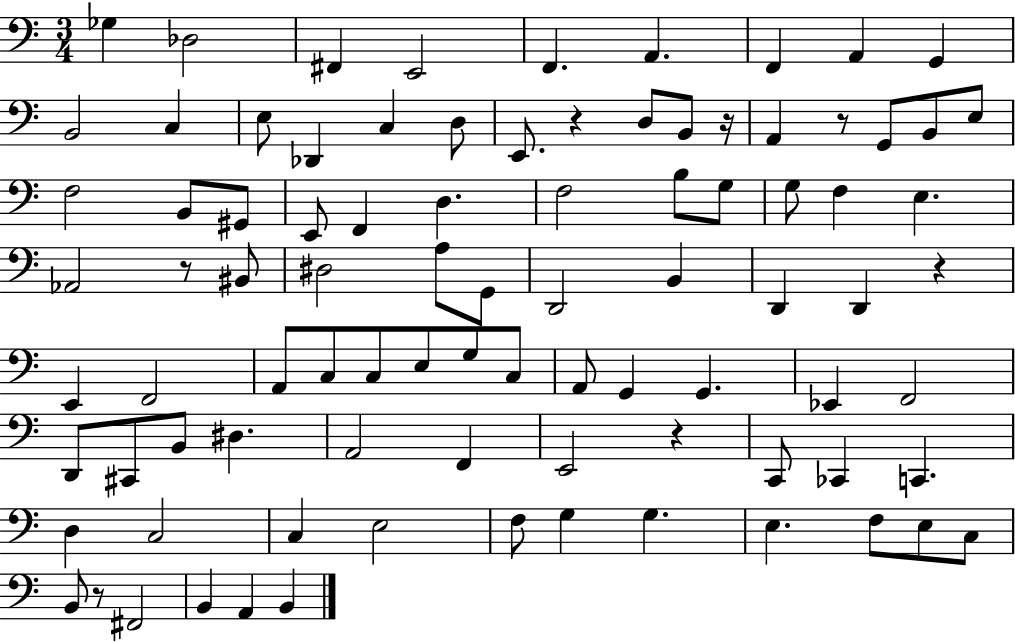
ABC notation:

X:1
T:
M:3/4
L:1/8
K:C clef=bass
_G,2 _D,4 | ^F,,2 E,,4 | F,,3 A,,3 | F,,2 A,,2 G,,2 |
B,,4 C,2 | E, _D,,2 C,2 =D, | E,,3/2 z2 D, B,, z/2 | A,,2 z G,, B,, E, |
F,4 B,, ^G,, | E,, F,,2 D,3 | F,4 B, G, | G, F,2 E,3 |
_A,,4 z ^B,, | ^D,4 A, G,, | D,,4 B,,2 | D,,2 D,,2 z2 |
E,,2 F,,4 | A,, C, C, E, G, C, | A,, G,,2 G,,3 | _E,,2 F,,4 |
D,, ^C,, B,, ^D,3 | A,,4 F,,2 | E,,4 z2 | C,, _C,,2 =C,,3 |
D,2 C,4 | C,2 E,4 | F, G,2 G,3 | E,3 F, E, C, |
B,, z ^F,,4 | B,,2 A,,2 B,,2 |]